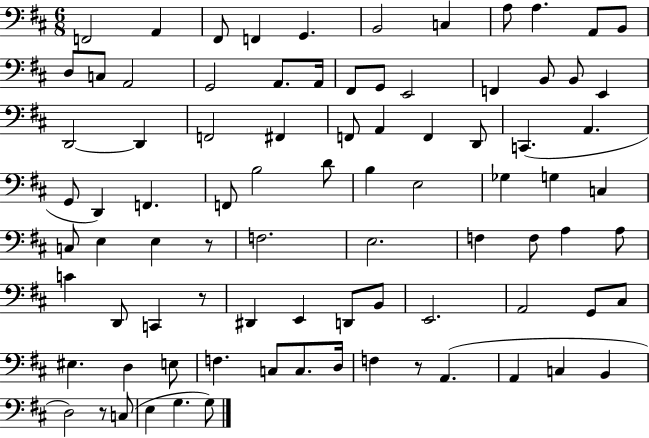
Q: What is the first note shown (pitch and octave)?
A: F2